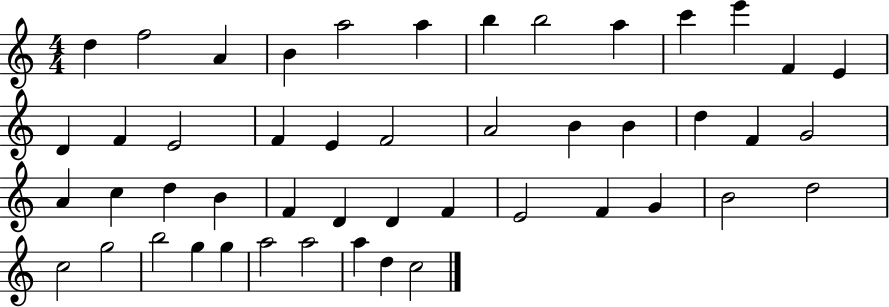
D5/q F5/h A4/q B4/q A5/h A5/q B5/q B5/h A5/q C6/q E6/q F4/q E4/q D4/q F4/q E4/h F4/q E4/q F4/h A4/h B4/q B4/q D5/q F4/q G4/h A4/q C5/q D5/q B4/q F4/q D4/q D4/q F4/q E4/h F4/q G4/q B4/h D5/h C5/h G5/h B5/h G5/q G5/q A5/h A5/h A5/q D5/q C5/h